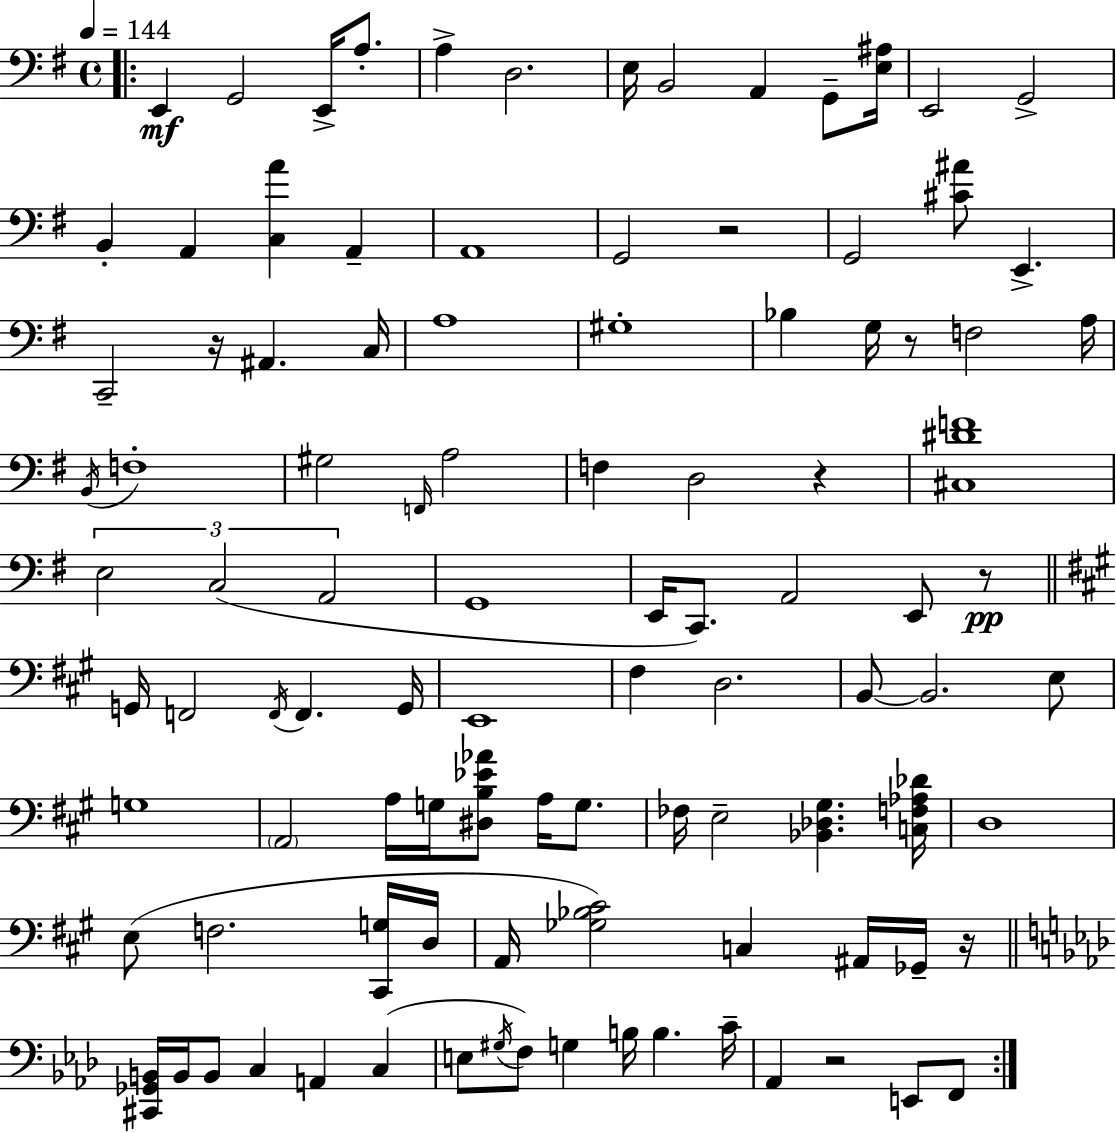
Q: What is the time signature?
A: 4/4